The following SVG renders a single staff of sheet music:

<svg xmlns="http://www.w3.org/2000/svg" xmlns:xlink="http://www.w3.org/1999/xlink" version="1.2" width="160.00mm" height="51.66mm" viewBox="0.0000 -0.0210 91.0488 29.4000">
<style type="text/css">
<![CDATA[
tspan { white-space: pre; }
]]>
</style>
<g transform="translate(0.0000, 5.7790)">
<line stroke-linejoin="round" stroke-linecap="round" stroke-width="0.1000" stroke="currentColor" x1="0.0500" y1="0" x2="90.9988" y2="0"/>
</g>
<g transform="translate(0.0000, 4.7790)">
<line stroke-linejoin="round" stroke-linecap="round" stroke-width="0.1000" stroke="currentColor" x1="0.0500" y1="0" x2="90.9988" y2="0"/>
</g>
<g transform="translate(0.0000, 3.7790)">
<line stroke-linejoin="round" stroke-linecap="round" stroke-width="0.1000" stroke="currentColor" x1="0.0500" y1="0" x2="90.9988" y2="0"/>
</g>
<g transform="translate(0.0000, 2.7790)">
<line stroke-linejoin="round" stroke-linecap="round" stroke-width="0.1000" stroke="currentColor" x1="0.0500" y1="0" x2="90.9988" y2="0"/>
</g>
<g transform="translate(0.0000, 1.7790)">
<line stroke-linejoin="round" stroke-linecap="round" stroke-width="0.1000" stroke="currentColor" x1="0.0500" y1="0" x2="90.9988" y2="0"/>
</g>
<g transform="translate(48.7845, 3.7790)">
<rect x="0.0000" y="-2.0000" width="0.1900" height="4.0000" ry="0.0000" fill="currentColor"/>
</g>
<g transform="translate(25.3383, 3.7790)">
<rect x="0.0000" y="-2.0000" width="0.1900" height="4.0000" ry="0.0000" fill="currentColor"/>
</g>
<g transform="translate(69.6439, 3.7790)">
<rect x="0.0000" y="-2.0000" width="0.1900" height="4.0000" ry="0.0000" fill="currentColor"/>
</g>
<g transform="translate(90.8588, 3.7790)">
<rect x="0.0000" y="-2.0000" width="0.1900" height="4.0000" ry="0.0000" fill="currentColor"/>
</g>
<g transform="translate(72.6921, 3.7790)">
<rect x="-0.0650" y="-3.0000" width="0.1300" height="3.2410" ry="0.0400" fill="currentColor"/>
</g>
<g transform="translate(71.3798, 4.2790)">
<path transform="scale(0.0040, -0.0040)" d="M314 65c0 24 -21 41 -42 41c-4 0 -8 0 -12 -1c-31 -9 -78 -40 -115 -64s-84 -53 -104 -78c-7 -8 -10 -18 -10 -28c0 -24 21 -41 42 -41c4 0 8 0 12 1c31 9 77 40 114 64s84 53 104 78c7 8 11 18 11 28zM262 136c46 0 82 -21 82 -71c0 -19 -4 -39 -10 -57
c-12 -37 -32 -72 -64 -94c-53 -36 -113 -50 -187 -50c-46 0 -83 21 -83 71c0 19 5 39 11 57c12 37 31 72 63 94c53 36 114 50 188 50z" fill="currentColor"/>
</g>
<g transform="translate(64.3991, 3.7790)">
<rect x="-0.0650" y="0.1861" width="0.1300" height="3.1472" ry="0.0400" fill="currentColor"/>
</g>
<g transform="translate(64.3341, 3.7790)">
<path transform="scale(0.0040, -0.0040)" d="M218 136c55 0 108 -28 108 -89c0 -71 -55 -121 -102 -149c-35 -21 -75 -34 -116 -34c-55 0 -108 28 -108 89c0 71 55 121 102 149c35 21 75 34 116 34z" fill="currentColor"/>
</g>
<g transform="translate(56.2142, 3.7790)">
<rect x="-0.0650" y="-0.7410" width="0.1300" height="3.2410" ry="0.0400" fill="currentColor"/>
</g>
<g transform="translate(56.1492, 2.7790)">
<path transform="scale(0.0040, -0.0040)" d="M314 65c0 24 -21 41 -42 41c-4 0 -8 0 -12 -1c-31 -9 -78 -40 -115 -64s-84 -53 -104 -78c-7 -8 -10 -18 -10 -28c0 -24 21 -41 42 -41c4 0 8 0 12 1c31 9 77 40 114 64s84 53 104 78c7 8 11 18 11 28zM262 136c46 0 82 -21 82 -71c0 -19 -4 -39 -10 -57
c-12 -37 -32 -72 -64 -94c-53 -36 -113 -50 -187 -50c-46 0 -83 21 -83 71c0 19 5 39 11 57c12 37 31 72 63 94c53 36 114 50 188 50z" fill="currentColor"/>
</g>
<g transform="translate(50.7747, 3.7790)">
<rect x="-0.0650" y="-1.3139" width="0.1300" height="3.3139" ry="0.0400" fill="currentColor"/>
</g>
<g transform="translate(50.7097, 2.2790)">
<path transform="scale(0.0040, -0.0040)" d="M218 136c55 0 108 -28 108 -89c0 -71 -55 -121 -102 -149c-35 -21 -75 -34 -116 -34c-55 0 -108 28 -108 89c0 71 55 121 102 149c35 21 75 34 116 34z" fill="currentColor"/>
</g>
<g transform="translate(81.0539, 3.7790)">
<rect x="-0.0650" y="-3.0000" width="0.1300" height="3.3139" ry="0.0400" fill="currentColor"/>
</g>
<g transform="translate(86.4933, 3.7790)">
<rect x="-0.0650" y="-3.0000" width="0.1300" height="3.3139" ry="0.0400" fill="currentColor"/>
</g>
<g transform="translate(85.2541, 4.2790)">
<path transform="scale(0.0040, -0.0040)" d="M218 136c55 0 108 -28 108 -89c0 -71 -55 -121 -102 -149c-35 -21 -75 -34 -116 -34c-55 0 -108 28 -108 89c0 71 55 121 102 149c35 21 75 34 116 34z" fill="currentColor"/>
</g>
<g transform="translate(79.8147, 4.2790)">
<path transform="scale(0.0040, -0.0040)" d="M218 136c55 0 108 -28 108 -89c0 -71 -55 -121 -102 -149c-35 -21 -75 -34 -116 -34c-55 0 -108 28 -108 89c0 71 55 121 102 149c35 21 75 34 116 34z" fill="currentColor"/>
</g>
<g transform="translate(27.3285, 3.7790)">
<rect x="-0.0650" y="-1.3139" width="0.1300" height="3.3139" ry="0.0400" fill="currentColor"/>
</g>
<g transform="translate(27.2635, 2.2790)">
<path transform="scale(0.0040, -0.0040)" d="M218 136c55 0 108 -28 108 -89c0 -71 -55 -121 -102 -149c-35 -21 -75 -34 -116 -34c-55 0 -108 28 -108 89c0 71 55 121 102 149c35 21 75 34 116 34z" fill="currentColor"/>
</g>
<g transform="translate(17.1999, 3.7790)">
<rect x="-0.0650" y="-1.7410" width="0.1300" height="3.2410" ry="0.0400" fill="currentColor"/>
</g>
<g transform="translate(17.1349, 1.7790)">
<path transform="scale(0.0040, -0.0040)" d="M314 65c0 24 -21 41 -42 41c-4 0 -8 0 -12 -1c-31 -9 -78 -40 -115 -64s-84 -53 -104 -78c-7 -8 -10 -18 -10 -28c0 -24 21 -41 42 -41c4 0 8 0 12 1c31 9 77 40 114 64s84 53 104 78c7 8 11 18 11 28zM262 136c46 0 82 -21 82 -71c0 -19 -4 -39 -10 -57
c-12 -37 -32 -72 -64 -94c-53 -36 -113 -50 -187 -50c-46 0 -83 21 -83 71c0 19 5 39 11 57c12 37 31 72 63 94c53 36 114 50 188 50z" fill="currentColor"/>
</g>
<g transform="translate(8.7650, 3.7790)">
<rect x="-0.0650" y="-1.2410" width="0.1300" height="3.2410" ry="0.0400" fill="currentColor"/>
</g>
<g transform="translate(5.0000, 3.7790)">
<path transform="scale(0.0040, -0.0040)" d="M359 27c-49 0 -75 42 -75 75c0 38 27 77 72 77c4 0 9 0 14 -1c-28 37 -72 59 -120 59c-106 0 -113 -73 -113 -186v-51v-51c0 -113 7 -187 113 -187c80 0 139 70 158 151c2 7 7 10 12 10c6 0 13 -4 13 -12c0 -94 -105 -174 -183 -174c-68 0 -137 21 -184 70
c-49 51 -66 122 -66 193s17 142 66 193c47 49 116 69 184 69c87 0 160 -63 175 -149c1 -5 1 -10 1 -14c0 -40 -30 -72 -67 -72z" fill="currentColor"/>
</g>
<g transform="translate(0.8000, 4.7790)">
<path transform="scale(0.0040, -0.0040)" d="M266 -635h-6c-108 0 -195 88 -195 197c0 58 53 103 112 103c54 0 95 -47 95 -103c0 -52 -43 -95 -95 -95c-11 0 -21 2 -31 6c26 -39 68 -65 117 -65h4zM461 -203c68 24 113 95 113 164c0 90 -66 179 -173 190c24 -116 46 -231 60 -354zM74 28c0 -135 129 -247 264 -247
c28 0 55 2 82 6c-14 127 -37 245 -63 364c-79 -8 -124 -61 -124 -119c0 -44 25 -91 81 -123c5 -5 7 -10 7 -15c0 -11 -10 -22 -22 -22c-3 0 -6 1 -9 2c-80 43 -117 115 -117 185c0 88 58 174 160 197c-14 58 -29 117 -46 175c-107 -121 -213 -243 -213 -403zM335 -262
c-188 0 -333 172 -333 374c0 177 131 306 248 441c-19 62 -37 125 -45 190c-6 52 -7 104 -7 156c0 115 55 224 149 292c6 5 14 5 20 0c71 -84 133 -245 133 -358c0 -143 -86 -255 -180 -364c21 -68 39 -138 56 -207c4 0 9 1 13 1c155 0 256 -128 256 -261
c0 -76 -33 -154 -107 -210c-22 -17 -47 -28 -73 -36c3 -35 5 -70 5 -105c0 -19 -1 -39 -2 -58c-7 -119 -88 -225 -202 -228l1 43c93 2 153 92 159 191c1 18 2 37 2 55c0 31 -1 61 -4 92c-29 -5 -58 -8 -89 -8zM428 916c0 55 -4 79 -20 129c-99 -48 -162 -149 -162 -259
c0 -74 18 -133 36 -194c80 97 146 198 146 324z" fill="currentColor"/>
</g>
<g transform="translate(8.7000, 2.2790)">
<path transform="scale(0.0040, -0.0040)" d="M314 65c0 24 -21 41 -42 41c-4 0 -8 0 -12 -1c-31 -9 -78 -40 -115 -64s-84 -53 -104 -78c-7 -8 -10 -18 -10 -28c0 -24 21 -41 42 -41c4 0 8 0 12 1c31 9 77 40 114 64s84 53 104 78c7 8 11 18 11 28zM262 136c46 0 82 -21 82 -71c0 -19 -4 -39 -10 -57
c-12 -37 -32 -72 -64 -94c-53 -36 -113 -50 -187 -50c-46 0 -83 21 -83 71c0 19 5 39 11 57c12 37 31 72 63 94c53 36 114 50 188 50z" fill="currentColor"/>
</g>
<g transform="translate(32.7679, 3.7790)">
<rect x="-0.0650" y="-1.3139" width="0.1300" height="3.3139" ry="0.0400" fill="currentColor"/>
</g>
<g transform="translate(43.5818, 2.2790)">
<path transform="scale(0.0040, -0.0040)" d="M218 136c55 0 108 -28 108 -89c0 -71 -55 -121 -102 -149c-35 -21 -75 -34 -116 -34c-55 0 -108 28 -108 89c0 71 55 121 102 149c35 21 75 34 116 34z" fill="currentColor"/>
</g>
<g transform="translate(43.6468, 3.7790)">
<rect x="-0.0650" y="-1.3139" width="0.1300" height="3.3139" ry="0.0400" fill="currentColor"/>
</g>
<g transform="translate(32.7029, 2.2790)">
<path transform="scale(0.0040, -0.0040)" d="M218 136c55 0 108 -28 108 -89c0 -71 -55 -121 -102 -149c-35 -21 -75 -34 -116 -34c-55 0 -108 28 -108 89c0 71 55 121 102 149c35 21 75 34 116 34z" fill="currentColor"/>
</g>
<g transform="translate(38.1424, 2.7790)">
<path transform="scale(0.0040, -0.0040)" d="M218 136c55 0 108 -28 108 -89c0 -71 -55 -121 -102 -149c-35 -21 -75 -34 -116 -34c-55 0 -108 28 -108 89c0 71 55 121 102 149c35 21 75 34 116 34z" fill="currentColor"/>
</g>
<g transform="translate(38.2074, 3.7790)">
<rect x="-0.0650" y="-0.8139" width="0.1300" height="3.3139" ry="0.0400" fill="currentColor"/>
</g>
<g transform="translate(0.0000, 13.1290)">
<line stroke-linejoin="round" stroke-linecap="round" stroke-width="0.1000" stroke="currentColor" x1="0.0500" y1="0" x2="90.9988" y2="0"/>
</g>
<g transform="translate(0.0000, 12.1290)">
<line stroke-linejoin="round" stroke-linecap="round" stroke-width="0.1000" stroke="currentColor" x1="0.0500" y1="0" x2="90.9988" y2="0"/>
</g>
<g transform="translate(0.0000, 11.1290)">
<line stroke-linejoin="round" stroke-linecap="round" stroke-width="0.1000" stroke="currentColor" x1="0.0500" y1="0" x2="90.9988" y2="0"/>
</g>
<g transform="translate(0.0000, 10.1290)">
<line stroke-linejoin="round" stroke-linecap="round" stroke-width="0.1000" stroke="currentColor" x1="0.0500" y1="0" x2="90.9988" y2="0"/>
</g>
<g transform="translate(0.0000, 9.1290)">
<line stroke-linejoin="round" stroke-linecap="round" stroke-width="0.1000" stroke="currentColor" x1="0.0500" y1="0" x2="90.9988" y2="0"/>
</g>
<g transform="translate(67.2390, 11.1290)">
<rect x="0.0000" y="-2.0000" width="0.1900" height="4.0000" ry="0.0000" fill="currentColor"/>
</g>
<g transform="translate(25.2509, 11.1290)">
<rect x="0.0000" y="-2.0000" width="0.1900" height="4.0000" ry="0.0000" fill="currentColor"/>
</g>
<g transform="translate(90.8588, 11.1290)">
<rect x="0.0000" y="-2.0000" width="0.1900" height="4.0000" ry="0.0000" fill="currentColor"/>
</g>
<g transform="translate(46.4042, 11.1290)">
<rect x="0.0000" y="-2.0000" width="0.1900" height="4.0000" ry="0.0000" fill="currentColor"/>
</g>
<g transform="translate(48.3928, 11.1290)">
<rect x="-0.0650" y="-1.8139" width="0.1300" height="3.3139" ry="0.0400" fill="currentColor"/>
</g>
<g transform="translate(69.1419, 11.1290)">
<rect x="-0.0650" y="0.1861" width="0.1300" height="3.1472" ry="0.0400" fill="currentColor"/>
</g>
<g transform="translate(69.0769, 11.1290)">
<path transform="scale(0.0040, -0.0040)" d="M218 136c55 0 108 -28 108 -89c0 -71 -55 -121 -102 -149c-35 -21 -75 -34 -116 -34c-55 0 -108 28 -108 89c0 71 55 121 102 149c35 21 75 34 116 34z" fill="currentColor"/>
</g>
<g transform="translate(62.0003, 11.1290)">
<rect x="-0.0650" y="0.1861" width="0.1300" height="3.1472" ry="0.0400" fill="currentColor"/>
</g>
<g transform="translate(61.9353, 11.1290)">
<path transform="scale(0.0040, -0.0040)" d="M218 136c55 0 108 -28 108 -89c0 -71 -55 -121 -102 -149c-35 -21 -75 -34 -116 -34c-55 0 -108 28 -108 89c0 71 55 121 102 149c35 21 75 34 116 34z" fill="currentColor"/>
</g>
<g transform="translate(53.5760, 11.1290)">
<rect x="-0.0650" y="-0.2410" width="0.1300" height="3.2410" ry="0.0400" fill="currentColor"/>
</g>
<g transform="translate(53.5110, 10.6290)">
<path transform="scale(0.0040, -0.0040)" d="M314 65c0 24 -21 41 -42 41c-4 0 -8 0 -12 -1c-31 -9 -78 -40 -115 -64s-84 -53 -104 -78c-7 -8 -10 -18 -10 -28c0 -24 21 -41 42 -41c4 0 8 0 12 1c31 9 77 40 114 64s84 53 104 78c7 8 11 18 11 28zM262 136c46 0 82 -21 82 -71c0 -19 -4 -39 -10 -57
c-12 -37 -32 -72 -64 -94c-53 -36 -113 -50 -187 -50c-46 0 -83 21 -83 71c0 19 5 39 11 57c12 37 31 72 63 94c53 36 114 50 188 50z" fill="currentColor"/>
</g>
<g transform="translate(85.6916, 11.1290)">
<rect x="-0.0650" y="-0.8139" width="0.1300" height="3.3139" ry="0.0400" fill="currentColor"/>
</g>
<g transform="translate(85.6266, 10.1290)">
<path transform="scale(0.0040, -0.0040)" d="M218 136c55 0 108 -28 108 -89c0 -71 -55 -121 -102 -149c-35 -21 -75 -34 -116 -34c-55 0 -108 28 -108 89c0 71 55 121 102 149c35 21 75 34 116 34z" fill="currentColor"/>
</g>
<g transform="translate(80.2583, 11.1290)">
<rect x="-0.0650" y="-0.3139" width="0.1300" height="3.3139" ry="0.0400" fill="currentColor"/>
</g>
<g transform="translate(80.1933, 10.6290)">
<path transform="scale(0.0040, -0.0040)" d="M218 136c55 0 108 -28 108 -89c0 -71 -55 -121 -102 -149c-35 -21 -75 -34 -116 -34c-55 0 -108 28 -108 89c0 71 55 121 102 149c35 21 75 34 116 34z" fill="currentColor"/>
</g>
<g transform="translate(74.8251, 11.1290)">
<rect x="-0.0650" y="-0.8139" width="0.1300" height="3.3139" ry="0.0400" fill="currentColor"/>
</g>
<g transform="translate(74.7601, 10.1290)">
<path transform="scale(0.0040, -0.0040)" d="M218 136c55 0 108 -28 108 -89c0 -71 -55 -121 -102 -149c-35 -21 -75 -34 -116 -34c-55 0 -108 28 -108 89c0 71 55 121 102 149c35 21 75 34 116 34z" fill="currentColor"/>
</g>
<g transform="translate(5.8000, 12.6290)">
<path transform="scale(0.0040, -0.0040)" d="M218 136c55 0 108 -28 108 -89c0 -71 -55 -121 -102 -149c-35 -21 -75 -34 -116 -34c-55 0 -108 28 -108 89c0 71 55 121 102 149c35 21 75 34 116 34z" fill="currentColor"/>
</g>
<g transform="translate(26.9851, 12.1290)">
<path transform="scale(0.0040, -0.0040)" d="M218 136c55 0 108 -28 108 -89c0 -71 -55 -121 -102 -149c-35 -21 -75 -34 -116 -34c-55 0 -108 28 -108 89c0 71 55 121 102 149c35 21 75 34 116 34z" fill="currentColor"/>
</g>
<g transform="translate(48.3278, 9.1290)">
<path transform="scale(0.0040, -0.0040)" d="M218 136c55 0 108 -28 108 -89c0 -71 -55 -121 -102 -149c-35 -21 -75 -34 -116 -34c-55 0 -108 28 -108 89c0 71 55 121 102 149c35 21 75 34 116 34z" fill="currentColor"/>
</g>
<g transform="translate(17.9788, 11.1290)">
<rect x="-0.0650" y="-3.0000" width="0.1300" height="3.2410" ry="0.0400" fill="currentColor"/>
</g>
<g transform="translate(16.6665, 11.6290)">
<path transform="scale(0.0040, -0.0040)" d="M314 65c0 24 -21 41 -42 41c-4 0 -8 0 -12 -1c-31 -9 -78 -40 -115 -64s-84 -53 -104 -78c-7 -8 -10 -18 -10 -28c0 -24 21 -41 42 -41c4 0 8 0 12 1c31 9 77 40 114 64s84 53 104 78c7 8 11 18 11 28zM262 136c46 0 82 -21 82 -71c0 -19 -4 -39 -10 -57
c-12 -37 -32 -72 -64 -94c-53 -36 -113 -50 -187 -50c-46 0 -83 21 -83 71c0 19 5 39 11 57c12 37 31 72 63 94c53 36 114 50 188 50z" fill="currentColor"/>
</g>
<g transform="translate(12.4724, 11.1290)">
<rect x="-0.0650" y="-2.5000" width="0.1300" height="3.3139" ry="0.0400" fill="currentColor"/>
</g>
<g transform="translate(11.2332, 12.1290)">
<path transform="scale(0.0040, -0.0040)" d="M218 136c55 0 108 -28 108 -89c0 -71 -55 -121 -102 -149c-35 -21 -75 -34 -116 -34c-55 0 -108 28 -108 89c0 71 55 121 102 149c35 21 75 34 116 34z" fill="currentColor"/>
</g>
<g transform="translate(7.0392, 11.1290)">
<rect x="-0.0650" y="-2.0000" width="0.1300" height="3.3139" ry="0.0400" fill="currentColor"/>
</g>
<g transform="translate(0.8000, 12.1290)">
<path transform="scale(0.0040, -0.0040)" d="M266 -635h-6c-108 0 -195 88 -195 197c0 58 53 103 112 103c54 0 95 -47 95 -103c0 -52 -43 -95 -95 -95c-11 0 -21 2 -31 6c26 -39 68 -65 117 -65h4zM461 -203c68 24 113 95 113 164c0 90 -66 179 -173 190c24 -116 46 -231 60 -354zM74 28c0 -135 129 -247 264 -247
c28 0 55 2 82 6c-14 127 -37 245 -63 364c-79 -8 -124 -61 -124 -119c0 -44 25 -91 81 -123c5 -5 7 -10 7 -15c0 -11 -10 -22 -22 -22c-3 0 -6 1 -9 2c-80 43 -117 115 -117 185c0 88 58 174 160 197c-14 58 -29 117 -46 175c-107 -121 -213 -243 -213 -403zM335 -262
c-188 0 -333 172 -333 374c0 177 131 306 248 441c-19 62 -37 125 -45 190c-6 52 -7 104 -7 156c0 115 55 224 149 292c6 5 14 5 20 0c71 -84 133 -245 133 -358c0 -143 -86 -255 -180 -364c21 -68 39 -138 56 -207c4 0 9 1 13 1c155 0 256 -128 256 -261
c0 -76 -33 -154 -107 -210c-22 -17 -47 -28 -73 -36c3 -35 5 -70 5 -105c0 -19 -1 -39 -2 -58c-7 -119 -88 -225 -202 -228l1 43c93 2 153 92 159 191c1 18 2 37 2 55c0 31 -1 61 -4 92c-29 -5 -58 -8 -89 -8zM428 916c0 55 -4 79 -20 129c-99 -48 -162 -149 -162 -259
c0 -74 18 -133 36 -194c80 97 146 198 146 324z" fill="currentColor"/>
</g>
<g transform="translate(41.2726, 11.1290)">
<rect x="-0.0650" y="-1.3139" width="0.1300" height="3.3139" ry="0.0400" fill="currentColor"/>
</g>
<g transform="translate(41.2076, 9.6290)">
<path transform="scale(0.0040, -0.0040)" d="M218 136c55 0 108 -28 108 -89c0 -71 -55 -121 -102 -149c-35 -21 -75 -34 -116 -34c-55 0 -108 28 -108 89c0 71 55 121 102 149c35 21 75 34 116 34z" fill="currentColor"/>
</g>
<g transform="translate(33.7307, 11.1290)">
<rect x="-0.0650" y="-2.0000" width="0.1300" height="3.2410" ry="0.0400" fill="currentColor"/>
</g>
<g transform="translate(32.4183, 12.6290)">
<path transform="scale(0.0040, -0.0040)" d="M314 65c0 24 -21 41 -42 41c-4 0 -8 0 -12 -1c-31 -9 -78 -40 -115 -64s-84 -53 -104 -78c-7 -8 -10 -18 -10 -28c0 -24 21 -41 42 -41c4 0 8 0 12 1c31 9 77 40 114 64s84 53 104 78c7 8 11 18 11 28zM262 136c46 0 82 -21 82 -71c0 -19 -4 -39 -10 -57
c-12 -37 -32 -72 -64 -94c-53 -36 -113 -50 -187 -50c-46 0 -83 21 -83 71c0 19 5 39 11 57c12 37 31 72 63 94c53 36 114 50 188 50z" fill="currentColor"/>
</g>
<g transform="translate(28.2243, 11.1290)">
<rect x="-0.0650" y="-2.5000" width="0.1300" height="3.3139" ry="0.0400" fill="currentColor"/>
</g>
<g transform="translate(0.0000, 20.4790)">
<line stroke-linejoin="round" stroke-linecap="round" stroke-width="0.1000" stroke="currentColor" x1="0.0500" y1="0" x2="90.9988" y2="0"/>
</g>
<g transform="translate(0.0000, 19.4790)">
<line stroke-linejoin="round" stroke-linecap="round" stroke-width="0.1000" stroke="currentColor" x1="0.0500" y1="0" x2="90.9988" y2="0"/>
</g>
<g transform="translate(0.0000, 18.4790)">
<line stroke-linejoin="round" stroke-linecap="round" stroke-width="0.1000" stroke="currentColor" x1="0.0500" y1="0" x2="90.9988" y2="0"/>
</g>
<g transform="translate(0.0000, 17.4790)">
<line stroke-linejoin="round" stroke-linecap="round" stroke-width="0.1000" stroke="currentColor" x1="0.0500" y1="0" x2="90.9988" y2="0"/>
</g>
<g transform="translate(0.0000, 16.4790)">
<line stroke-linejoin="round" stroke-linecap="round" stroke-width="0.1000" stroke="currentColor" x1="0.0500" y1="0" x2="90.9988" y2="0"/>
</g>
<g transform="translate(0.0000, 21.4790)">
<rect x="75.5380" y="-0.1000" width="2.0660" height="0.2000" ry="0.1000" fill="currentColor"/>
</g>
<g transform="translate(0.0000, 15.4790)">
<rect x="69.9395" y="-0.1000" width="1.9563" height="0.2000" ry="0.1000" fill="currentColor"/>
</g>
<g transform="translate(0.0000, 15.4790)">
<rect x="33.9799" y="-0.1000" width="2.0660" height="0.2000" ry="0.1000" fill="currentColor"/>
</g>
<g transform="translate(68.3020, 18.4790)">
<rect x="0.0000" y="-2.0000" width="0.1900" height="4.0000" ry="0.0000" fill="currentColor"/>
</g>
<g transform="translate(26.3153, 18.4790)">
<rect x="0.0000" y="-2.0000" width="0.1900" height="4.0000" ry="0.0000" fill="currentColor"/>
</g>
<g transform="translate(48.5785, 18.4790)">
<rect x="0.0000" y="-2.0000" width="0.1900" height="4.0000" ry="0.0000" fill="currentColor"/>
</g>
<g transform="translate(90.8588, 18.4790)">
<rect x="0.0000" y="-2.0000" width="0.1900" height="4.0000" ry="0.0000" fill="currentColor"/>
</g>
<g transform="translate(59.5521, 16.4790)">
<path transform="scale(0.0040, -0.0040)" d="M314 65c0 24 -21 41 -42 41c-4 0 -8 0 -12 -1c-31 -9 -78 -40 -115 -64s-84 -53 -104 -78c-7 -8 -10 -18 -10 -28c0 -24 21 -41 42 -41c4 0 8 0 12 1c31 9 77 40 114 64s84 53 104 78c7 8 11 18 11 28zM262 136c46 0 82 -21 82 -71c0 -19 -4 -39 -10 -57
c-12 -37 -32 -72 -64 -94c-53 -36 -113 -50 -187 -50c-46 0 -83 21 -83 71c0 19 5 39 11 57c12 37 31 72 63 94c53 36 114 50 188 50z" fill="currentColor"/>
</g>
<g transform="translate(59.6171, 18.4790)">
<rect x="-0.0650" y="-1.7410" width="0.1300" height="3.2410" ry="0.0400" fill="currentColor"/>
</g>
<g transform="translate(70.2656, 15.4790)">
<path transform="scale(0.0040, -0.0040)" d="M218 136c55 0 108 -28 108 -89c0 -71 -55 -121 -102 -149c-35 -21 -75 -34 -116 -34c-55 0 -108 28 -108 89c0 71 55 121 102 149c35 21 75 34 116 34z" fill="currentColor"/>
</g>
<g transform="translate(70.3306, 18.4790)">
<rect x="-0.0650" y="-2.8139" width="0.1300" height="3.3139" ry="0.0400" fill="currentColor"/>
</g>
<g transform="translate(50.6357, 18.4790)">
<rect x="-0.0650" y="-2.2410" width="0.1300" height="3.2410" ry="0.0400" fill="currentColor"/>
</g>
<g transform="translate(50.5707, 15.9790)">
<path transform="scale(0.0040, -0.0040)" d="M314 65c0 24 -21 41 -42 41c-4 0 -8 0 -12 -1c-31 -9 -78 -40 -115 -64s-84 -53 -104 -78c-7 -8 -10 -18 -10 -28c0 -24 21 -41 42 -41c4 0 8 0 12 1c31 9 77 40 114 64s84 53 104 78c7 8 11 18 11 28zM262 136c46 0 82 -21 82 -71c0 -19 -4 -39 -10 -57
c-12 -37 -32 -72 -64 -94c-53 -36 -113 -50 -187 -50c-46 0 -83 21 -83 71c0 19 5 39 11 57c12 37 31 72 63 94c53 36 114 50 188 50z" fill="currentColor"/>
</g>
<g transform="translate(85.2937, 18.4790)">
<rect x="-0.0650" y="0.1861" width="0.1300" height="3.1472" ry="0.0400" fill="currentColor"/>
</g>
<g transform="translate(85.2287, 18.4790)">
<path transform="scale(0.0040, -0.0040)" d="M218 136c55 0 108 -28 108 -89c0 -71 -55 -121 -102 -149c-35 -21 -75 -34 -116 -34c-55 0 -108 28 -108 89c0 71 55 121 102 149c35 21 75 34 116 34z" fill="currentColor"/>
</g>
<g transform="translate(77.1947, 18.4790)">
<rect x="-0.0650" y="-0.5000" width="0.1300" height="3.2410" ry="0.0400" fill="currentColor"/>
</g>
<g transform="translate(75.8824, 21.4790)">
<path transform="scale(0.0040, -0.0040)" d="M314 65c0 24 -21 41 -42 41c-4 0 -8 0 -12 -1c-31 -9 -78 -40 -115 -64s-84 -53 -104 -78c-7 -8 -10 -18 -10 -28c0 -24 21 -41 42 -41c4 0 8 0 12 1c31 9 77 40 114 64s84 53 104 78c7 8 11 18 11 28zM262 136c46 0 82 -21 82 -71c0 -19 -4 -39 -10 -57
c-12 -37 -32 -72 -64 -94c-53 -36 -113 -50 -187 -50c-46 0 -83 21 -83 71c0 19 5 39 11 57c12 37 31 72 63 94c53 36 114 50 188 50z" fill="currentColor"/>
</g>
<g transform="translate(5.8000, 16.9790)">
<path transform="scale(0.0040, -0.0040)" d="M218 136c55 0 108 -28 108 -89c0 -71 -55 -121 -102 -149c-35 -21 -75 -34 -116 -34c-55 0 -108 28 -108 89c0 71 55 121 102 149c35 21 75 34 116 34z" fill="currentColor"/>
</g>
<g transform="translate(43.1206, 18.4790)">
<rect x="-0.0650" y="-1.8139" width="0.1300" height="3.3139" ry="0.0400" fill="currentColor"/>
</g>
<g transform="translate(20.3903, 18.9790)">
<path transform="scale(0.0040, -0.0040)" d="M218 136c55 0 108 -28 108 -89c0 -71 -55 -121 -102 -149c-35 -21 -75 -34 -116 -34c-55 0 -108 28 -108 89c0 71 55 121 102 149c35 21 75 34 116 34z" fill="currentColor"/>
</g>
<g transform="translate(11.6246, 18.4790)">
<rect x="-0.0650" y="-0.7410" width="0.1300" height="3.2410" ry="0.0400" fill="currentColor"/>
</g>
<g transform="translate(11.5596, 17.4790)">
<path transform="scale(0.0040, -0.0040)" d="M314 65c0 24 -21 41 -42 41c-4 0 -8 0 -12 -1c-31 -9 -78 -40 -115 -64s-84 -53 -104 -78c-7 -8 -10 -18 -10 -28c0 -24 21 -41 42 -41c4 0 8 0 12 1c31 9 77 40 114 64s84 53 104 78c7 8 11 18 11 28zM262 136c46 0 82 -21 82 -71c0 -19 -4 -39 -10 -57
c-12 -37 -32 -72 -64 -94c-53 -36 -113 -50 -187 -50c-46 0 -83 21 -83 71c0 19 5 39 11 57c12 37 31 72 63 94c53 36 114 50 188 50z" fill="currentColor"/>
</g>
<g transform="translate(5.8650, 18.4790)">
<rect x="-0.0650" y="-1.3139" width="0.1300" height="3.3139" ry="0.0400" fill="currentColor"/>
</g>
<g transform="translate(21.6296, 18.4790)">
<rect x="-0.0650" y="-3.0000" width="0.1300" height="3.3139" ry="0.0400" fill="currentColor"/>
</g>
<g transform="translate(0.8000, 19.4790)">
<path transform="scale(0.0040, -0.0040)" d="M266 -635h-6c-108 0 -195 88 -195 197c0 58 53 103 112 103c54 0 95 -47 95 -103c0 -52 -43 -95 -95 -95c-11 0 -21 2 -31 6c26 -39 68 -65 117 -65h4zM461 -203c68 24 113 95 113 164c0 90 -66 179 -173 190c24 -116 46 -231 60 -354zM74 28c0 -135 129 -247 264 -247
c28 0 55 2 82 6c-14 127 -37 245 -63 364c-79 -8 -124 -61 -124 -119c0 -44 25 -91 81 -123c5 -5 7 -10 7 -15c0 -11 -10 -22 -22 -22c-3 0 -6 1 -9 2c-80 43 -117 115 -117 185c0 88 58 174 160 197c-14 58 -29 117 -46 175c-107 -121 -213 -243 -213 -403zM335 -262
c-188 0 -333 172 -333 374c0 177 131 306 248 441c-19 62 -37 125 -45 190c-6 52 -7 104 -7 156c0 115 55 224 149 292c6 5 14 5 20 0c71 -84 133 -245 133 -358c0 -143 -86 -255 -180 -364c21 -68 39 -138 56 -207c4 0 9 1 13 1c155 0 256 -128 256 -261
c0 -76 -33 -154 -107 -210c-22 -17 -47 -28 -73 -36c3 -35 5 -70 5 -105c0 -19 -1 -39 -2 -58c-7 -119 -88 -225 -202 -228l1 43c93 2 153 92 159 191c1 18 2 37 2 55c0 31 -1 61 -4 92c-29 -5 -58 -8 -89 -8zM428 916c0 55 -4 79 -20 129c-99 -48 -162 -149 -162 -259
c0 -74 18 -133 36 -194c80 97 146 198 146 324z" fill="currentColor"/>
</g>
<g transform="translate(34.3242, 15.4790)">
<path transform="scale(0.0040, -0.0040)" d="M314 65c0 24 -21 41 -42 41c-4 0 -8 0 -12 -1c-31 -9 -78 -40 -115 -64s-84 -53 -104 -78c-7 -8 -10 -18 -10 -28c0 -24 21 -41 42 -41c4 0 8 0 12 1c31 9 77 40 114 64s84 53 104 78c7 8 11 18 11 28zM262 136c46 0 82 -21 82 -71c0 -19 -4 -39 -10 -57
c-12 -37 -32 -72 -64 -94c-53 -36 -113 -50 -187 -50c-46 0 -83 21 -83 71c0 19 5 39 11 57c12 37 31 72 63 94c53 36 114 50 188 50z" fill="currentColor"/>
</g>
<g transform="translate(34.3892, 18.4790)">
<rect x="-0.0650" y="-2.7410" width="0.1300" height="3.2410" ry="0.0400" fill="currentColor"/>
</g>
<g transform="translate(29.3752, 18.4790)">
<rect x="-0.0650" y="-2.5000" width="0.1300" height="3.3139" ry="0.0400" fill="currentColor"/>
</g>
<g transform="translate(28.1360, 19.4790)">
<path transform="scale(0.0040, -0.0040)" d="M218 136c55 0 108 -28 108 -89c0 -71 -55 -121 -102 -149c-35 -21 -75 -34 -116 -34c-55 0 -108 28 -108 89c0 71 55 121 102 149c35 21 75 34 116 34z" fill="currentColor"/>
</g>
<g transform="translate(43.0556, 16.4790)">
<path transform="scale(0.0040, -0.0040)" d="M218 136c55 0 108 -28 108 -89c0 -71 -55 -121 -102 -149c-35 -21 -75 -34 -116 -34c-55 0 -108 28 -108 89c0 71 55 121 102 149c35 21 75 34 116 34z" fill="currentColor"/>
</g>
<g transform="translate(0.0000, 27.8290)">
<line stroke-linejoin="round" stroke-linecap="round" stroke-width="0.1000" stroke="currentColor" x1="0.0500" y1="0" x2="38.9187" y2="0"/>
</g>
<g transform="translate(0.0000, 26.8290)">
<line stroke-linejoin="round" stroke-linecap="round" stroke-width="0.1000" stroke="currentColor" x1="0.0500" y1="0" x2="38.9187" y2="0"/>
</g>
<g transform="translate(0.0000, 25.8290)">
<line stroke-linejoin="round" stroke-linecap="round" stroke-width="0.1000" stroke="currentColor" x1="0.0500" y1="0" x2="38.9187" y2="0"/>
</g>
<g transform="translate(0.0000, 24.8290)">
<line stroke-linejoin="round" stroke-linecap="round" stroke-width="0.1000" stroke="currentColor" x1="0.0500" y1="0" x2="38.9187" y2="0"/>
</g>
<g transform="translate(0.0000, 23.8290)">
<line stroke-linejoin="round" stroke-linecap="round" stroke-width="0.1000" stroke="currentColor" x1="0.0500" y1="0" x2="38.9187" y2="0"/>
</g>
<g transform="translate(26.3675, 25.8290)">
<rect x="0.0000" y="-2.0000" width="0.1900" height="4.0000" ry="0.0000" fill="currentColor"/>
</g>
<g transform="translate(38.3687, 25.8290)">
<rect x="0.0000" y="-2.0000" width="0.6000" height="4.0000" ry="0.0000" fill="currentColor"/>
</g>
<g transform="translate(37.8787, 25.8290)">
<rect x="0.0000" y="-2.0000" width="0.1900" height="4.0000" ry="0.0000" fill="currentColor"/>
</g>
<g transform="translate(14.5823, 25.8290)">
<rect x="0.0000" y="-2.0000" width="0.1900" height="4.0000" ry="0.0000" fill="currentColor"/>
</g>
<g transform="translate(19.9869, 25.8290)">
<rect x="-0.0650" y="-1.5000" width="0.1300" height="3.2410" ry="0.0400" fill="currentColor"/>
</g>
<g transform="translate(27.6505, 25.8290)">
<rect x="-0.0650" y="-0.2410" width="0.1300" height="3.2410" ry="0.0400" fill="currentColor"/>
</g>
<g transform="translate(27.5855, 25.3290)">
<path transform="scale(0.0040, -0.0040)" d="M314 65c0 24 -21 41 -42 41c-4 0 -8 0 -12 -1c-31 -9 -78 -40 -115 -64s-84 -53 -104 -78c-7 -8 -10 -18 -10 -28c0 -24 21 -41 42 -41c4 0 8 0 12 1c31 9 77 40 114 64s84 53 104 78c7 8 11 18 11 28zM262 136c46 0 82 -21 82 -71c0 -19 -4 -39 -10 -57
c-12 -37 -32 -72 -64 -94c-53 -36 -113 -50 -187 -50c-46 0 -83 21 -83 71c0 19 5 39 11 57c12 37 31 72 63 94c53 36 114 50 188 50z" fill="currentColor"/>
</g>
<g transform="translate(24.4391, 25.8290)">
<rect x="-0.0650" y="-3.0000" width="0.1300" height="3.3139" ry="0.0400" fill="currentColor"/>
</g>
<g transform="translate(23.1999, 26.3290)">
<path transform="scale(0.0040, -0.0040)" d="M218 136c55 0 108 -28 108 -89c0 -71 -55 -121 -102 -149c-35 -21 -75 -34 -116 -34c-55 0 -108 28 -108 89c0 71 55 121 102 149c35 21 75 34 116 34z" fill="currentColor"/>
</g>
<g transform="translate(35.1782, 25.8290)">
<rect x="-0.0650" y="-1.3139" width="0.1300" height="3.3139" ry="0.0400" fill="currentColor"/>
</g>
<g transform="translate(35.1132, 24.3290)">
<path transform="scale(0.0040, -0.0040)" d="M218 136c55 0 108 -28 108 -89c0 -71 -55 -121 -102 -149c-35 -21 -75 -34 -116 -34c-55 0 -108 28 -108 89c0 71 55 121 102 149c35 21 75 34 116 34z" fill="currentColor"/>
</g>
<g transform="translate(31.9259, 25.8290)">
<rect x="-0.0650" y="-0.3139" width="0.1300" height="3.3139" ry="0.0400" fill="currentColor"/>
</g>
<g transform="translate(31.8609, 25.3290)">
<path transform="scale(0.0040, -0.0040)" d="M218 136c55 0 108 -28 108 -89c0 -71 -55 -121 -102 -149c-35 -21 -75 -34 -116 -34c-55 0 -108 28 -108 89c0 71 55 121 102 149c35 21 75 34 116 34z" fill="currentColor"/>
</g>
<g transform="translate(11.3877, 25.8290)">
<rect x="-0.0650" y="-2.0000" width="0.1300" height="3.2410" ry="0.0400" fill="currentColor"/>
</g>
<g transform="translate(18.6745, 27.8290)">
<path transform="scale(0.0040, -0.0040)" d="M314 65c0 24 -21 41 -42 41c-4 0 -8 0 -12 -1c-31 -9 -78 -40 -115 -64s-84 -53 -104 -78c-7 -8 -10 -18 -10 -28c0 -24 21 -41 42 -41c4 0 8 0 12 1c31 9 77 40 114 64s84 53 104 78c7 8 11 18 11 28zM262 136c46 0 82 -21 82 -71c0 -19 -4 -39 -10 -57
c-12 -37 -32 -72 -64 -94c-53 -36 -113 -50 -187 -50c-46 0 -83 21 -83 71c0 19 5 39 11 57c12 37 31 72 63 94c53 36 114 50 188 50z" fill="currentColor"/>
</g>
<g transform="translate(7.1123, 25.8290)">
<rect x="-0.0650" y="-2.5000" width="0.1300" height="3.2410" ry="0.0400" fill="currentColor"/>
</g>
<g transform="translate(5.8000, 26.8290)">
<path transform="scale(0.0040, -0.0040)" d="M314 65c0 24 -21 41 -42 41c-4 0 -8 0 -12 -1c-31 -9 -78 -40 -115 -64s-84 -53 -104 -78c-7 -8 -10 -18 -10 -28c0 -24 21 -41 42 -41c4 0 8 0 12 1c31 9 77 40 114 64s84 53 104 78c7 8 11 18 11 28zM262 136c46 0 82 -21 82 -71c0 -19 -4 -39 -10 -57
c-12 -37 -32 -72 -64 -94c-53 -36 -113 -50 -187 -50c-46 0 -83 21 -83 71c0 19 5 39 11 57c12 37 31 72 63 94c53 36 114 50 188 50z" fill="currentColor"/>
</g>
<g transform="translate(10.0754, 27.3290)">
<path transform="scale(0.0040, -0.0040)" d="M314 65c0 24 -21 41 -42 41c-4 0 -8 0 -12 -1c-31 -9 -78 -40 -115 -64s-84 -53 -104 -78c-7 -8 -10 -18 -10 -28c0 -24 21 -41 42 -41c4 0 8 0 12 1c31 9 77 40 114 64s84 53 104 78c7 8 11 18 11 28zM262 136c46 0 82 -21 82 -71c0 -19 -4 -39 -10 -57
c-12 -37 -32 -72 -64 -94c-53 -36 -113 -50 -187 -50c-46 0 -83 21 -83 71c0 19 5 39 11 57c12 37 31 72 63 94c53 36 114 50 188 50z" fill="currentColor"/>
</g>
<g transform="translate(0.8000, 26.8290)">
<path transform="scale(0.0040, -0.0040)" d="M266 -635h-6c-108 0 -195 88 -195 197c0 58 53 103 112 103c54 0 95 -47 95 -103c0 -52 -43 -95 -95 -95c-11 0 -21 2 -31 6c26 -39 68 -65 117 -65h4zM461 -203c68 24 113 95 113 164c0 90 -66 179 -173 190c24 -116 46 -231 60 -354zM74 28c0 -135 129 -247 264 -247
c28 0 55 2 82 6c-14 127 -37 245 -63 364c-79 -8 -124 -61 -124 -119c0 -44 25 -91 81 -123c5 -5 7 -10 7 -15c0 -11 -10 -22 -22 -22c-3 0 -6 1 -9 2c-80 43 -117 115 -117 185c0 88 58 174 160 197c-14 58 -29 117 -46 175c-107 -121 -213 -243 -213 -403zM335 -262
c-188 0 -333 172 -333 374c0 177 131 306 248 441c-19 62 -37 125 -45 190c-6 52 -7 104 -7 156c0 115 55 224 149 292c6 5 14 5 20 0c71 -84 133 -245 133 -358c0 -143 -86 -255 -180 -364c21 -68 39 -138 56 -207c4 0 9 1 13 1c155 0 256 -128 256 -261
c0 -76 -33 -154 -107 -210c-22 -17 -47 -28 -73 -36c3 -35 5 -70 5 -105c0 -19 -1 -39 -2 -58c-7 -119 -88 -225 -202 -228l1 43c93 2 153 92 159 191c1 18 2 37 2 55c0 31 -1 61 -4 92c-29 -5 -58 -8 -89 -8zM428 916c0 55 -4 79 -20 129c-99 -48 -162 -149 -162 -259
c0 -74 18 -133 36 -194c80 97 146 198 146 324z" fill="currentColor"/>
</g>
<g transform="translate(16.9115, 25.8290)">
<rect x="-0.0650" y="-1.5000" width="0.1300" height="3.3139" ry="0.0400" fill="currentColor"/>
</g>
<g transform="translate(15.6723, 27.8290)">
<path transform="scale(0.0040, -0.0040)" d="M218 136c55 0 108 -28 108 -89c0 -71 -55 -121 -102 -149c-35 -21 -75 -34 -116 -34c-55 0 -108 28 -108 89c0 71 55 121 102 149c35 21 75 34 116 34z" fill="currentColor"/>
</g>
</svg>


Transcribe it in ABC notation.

X:1
T:
M:C
L:1/8
K:C
e4 f4 | e2 e2 d2 e2 | e2 d4 B2 | A4 A2 A2 |
F2 G2 A4 | G2 F4 e2 | f2 c4 B2 | B2 d2 c2 d2 |
e2 d4 A2 | G2 a4 f2 | g4 f4 | a2 C4 B2 |
G4 F4 | E2 E4 A2 | c4 c2 e2 |]